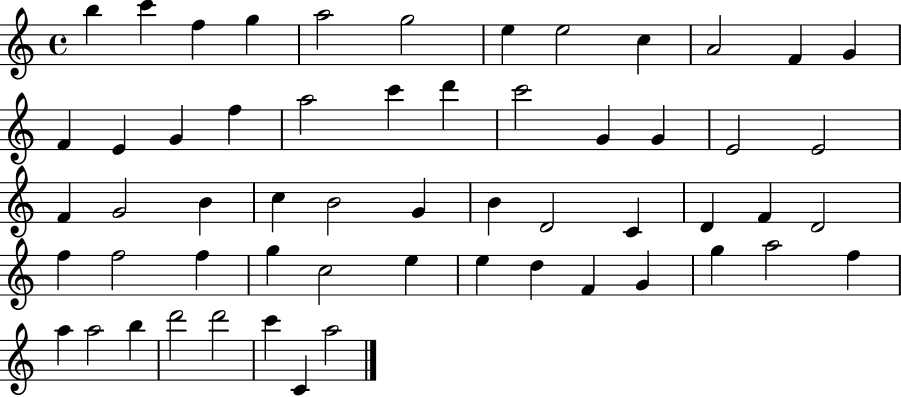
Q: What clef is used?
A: treble